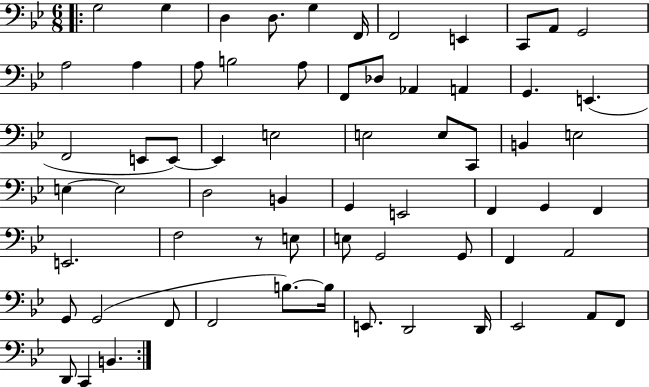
G3/h G3/q D3/q D3/e. G3/q F2/s F2/h E2/q C2/e A2/e G2/h A3/h A3/q A3/e B3/h A3/e F2/e Db3/e Ab2/q A2/q G2/q. E2/q. F2/h E2/e E2/e E2/q E3/h E3/h E3/e C2/e B2/q E3/h E3/q E3/h D3/h B2/q G2/q E2/h F2/q G2/q F2/q E2/h. F3/h R/e E3/e E3/e G2/h G2/e F2/q A2/h G2/e G2/h F2/e F2/h B3/e. B3/s E2/e. D2/h D2/s Eb2/h A2/e F2/e D2/e C2/q B2/q.